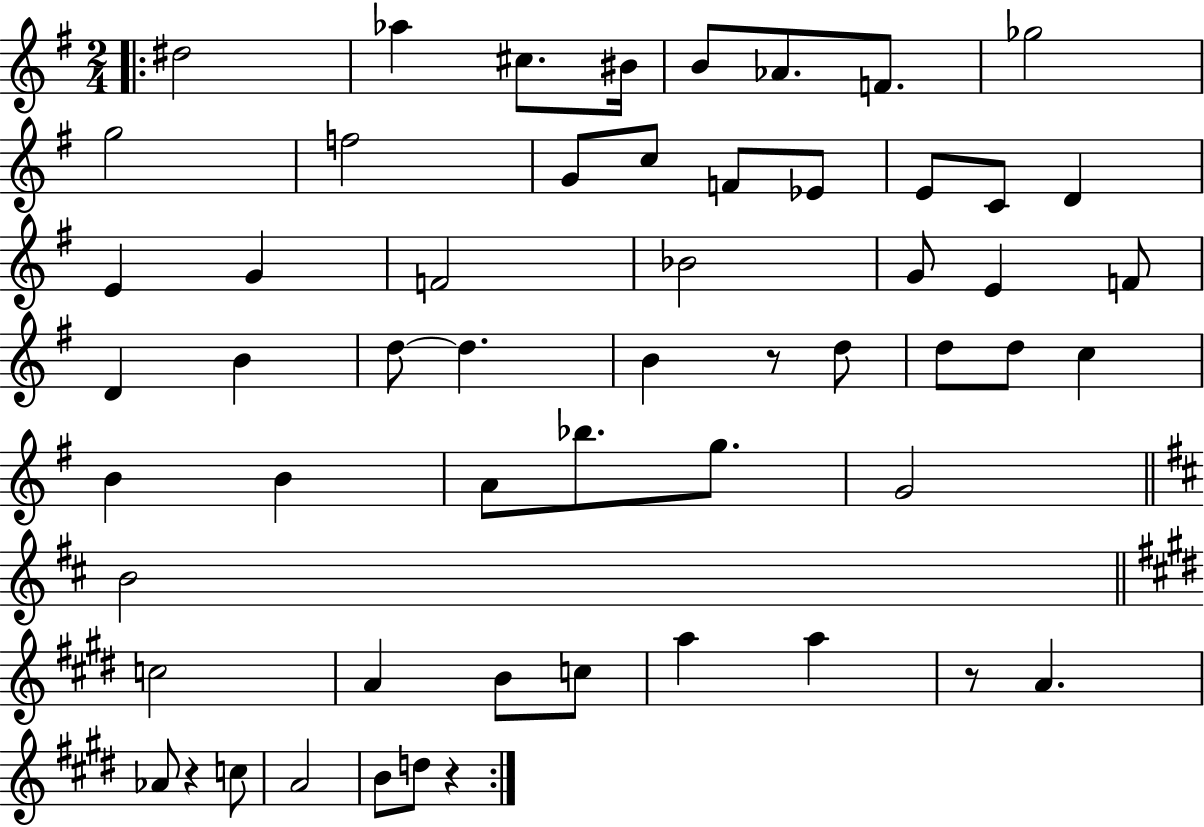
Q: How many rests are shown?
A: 4